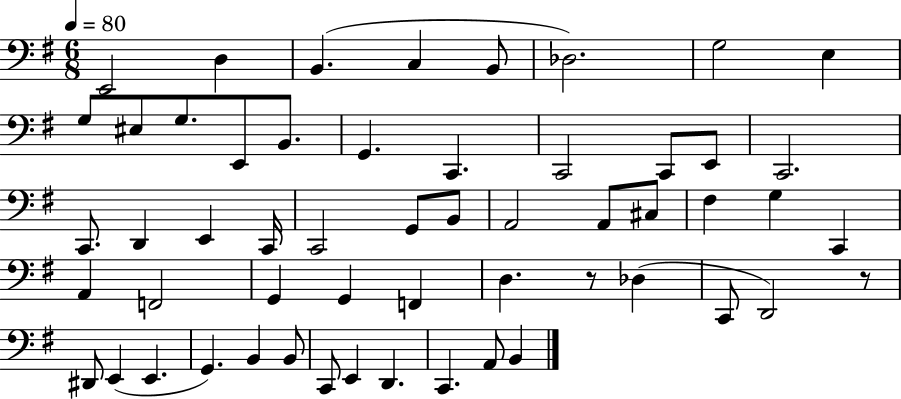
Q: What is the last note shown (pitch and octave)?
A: B2